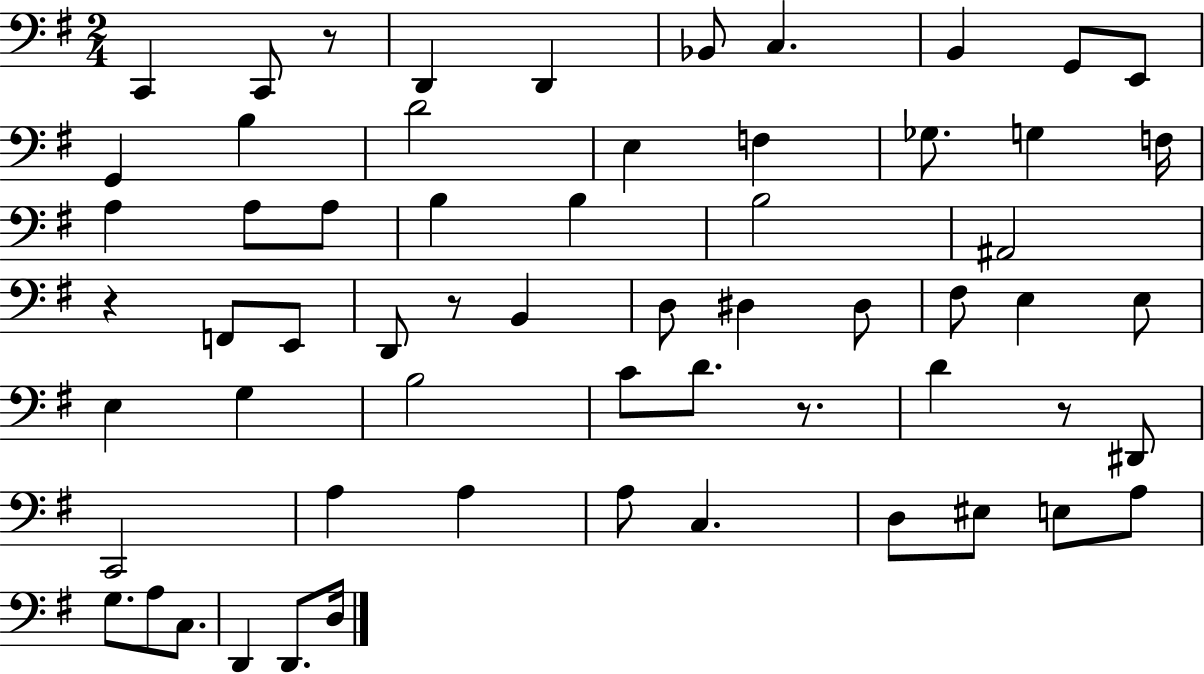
X:1
T:
M:2/4
L:1/8
K:G clef=bass
C,,2 C,, z | D,,2 D,,2 | _B,, C,3 | B,,2 G,, E,, |
G,,2 B,2 | D4 | E,2 =F,2 | _G,3/2 =G,2 =F,/2 |
A,2 A, A, | B,2 B,2 | B,4 | ^A,,4 |
z2 =F,, E,, | D,, z B,,2 | D, ^D,2 ^D, | F, E,2 E, |
E,2 G,2 | B,4 | C D3/2 z3/2 | D2 z ^D,, |
C,,4 | A,2 A,2 | A, C,3 | D, ^E, =E, A, |
G,3/2 A, C,3/2 | D,,2 D,,3/2 D,/2 |]